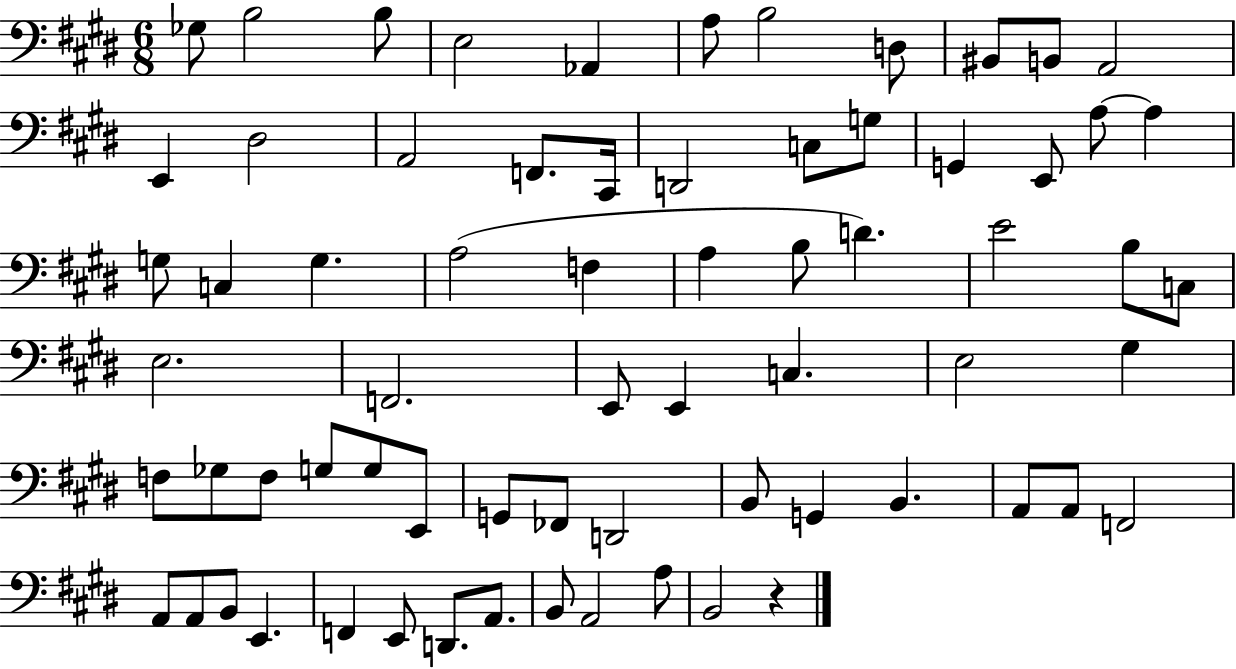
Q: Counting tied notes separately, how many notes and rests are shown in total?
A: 69